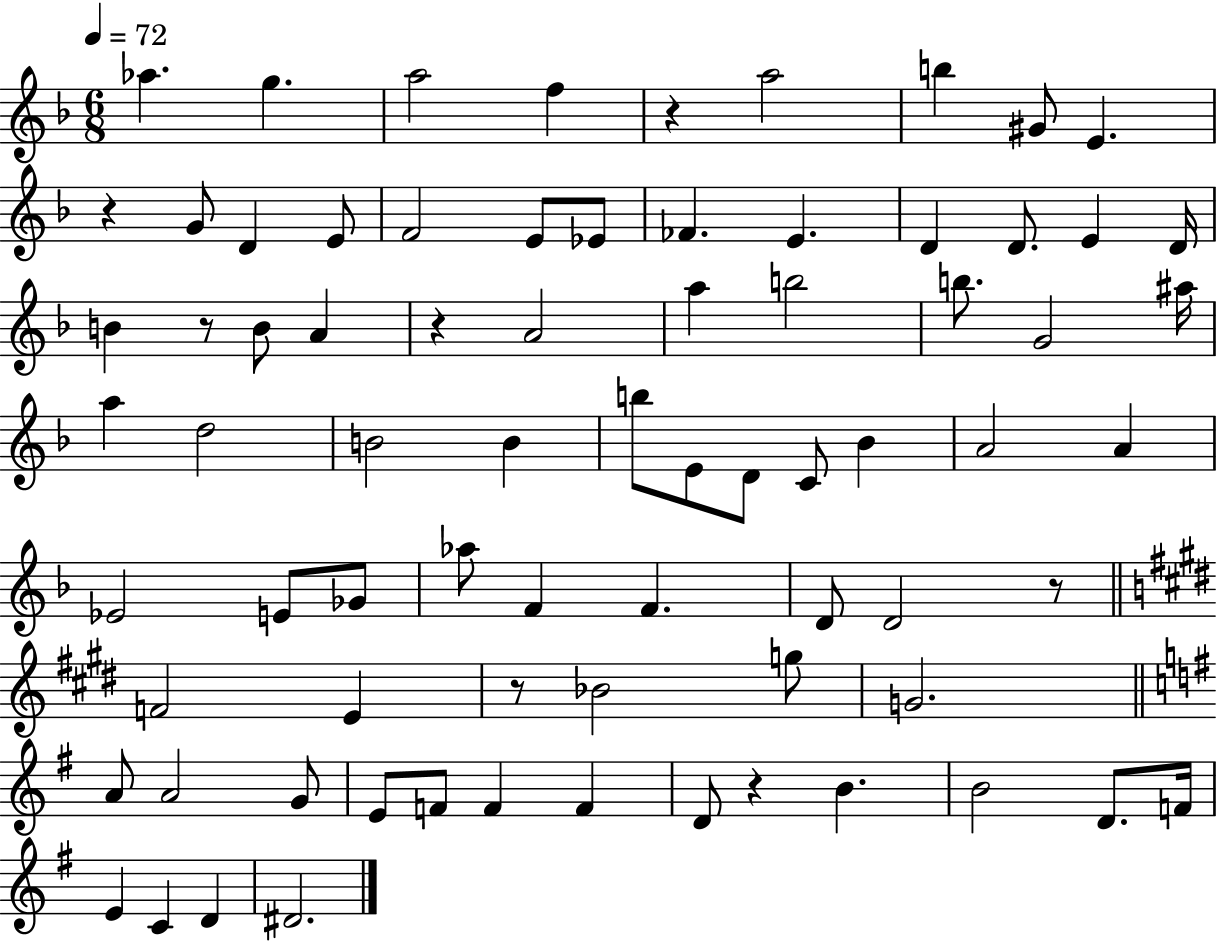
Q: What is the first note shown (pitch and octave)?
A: Ab5